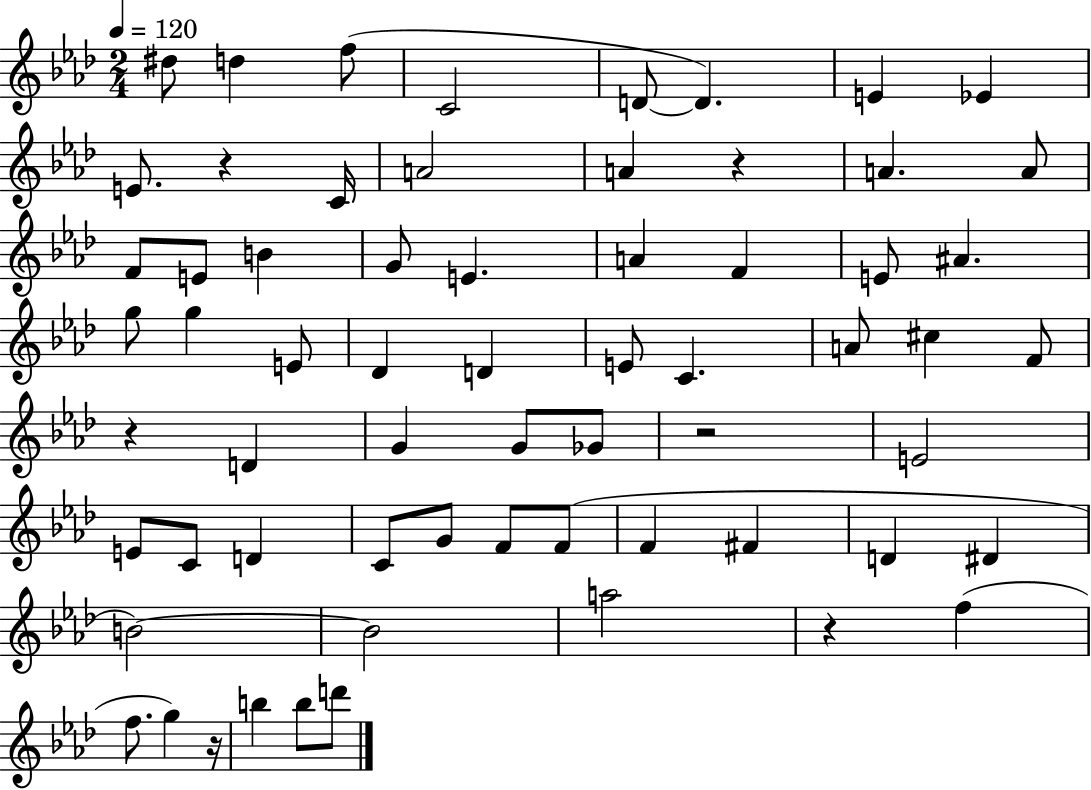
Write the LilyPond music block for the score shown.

{
  \clef treble
  \numericTimeSignature
  \time 2/4
  \key aes \major
  \tempo 4 = 120
  dis''8 d''4 f''8( | c'2 | d'8~ d'4.) | e'4 ees'4 | \break e'8. r4 c'16 | a'2 | a'4 r4 | a'4. a'8 | \break f'8 e'8 b'4 | g'8 e'4. | a'4 f'4 | e'8 ais'4. | \break g''8 g''4 e'8 | des'4 d'4 | e'8 c'4. | a'8 cis''4 f'8 | \break r4 d'4 | g'4 g'8 ges'8 | r2 | e'2 | \break e'8 c'8 d'4 | c'8 g'8 f'8 f'8( | f'4 fis'4 | d'4 dis'4 | \break b'2~) | b'2 | a''2 | r4 f''4( | \break f''8. g''4) r16 | b''4 b''8 d'''8 | \bar "|."
}